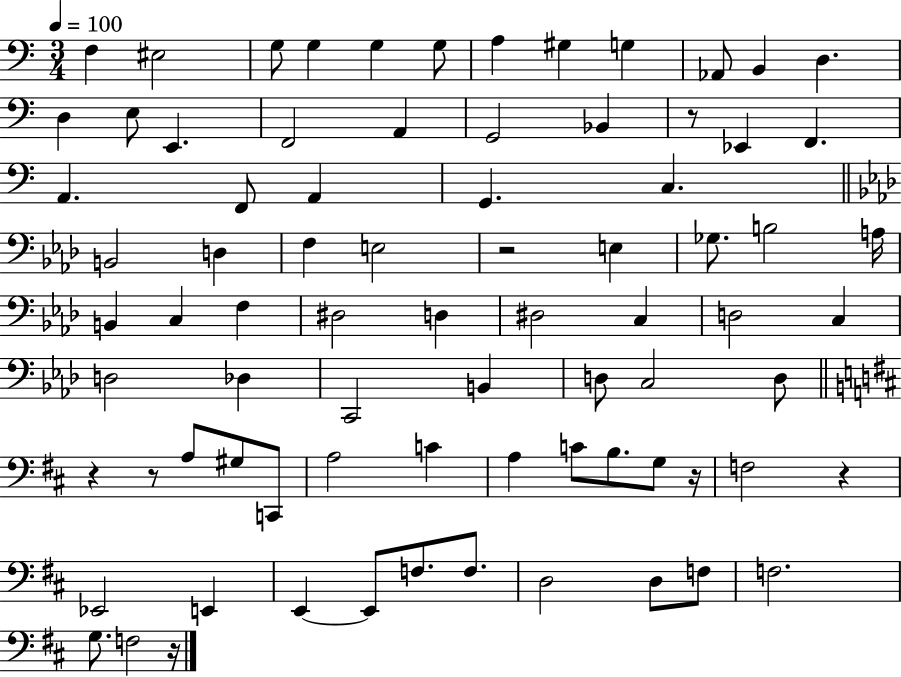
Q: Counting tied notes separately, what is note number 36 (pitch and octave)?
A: C3